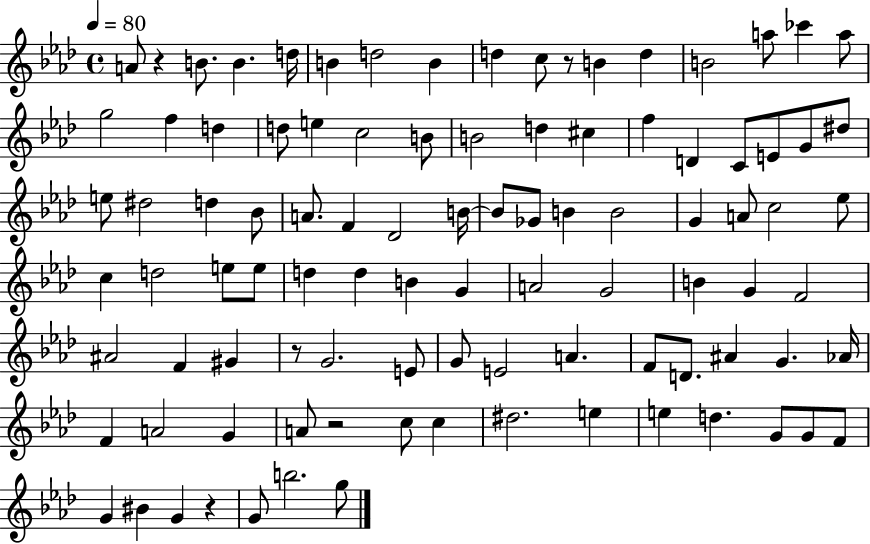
A4/e R/q B4/e. B4/q. D5/s B4/q D5/h B4/q D5/q C5/e R/e B4/q D5/q B4/h A5/e Cb6/q A5/e G5/h F5/q D5/q D5/e E5/q C5/h B4/e B4/h D5/q C#5/q F5/q D4/q C4/e E4/e G4/e D#5/e E5/e D#5/h D5/q Bb4/e A4/e. F4/q Db4/h B4/s B4/e Gb4/e B4/q B4/h G4/q A4/e C5/h Eb5/e C5/q D5/h E5/e E5/e D5/q D5/q B4/q G4/q A4/h G4/h B4/q G4/q F4/h A#4/h F4/q G#4/q R/e G4/h. E4/e G4/e E4/h A4/q. F4/e D4/e. A#4/q G4/q. Ab4/s F4/q A4/h G4/q A4/e R/h C5/e C5/q D#5/h. E5/q E5/q D5/q. G4/e G4/e F4/e G4/q B#4/q G4/q R/q G4/e B5/h. G5/e